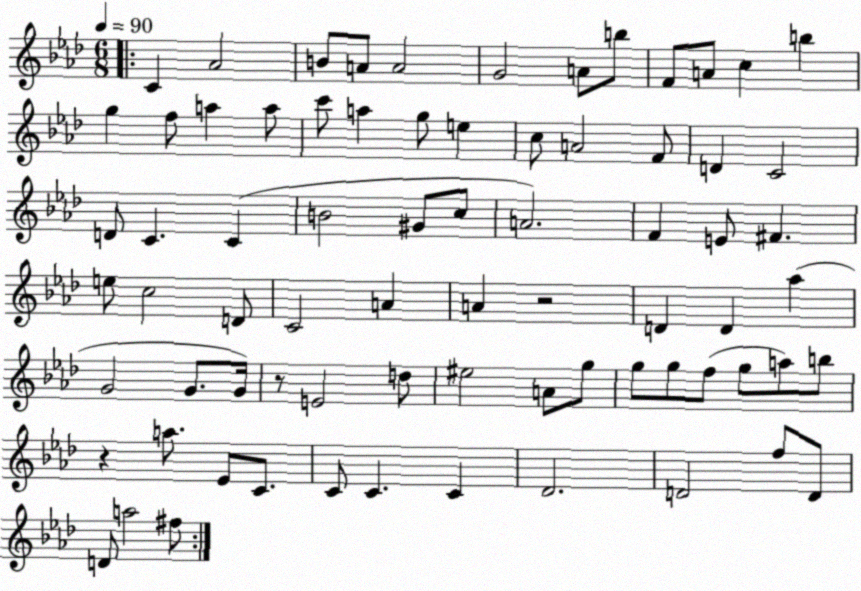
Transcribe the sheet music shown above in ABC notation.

X:1
T:
M:6/8
L:1/8
Q:1/4=90
K:Ab
|: C2 A4 | =B =A =A4 | G4 =A =b | F =A c2 =b2 |
g2 f =a2 =a | c' =a2 g =e2 | c =A4 F | =D2 C4 |
=D C3 (C2 | =B4 ^G c | =A6) | F2 =E ^F3 |
=e c4 =D | C4 =A2 | =A2 z4 | =D2 =D2 (a2 |
G4 G3/2 G/2) | z =E4 =d | ^e4 =A g | g g (f g =a) =b |
z2 =a3/2 E C3/2 | C C3 C2 | D6 | =D4 f =D |
=D =a4 ^f :|